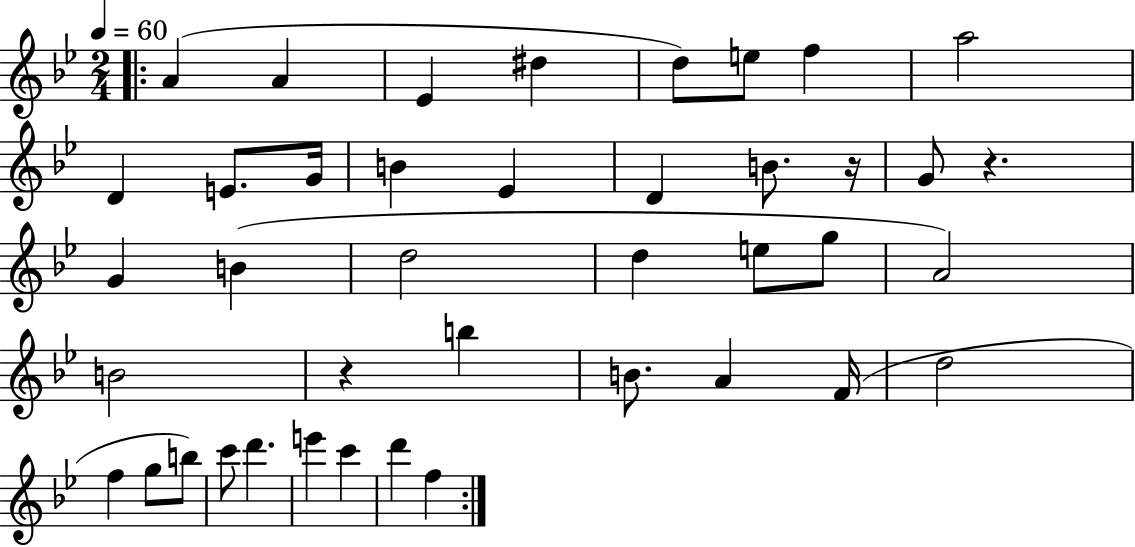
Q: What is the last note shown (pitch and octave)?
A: F5